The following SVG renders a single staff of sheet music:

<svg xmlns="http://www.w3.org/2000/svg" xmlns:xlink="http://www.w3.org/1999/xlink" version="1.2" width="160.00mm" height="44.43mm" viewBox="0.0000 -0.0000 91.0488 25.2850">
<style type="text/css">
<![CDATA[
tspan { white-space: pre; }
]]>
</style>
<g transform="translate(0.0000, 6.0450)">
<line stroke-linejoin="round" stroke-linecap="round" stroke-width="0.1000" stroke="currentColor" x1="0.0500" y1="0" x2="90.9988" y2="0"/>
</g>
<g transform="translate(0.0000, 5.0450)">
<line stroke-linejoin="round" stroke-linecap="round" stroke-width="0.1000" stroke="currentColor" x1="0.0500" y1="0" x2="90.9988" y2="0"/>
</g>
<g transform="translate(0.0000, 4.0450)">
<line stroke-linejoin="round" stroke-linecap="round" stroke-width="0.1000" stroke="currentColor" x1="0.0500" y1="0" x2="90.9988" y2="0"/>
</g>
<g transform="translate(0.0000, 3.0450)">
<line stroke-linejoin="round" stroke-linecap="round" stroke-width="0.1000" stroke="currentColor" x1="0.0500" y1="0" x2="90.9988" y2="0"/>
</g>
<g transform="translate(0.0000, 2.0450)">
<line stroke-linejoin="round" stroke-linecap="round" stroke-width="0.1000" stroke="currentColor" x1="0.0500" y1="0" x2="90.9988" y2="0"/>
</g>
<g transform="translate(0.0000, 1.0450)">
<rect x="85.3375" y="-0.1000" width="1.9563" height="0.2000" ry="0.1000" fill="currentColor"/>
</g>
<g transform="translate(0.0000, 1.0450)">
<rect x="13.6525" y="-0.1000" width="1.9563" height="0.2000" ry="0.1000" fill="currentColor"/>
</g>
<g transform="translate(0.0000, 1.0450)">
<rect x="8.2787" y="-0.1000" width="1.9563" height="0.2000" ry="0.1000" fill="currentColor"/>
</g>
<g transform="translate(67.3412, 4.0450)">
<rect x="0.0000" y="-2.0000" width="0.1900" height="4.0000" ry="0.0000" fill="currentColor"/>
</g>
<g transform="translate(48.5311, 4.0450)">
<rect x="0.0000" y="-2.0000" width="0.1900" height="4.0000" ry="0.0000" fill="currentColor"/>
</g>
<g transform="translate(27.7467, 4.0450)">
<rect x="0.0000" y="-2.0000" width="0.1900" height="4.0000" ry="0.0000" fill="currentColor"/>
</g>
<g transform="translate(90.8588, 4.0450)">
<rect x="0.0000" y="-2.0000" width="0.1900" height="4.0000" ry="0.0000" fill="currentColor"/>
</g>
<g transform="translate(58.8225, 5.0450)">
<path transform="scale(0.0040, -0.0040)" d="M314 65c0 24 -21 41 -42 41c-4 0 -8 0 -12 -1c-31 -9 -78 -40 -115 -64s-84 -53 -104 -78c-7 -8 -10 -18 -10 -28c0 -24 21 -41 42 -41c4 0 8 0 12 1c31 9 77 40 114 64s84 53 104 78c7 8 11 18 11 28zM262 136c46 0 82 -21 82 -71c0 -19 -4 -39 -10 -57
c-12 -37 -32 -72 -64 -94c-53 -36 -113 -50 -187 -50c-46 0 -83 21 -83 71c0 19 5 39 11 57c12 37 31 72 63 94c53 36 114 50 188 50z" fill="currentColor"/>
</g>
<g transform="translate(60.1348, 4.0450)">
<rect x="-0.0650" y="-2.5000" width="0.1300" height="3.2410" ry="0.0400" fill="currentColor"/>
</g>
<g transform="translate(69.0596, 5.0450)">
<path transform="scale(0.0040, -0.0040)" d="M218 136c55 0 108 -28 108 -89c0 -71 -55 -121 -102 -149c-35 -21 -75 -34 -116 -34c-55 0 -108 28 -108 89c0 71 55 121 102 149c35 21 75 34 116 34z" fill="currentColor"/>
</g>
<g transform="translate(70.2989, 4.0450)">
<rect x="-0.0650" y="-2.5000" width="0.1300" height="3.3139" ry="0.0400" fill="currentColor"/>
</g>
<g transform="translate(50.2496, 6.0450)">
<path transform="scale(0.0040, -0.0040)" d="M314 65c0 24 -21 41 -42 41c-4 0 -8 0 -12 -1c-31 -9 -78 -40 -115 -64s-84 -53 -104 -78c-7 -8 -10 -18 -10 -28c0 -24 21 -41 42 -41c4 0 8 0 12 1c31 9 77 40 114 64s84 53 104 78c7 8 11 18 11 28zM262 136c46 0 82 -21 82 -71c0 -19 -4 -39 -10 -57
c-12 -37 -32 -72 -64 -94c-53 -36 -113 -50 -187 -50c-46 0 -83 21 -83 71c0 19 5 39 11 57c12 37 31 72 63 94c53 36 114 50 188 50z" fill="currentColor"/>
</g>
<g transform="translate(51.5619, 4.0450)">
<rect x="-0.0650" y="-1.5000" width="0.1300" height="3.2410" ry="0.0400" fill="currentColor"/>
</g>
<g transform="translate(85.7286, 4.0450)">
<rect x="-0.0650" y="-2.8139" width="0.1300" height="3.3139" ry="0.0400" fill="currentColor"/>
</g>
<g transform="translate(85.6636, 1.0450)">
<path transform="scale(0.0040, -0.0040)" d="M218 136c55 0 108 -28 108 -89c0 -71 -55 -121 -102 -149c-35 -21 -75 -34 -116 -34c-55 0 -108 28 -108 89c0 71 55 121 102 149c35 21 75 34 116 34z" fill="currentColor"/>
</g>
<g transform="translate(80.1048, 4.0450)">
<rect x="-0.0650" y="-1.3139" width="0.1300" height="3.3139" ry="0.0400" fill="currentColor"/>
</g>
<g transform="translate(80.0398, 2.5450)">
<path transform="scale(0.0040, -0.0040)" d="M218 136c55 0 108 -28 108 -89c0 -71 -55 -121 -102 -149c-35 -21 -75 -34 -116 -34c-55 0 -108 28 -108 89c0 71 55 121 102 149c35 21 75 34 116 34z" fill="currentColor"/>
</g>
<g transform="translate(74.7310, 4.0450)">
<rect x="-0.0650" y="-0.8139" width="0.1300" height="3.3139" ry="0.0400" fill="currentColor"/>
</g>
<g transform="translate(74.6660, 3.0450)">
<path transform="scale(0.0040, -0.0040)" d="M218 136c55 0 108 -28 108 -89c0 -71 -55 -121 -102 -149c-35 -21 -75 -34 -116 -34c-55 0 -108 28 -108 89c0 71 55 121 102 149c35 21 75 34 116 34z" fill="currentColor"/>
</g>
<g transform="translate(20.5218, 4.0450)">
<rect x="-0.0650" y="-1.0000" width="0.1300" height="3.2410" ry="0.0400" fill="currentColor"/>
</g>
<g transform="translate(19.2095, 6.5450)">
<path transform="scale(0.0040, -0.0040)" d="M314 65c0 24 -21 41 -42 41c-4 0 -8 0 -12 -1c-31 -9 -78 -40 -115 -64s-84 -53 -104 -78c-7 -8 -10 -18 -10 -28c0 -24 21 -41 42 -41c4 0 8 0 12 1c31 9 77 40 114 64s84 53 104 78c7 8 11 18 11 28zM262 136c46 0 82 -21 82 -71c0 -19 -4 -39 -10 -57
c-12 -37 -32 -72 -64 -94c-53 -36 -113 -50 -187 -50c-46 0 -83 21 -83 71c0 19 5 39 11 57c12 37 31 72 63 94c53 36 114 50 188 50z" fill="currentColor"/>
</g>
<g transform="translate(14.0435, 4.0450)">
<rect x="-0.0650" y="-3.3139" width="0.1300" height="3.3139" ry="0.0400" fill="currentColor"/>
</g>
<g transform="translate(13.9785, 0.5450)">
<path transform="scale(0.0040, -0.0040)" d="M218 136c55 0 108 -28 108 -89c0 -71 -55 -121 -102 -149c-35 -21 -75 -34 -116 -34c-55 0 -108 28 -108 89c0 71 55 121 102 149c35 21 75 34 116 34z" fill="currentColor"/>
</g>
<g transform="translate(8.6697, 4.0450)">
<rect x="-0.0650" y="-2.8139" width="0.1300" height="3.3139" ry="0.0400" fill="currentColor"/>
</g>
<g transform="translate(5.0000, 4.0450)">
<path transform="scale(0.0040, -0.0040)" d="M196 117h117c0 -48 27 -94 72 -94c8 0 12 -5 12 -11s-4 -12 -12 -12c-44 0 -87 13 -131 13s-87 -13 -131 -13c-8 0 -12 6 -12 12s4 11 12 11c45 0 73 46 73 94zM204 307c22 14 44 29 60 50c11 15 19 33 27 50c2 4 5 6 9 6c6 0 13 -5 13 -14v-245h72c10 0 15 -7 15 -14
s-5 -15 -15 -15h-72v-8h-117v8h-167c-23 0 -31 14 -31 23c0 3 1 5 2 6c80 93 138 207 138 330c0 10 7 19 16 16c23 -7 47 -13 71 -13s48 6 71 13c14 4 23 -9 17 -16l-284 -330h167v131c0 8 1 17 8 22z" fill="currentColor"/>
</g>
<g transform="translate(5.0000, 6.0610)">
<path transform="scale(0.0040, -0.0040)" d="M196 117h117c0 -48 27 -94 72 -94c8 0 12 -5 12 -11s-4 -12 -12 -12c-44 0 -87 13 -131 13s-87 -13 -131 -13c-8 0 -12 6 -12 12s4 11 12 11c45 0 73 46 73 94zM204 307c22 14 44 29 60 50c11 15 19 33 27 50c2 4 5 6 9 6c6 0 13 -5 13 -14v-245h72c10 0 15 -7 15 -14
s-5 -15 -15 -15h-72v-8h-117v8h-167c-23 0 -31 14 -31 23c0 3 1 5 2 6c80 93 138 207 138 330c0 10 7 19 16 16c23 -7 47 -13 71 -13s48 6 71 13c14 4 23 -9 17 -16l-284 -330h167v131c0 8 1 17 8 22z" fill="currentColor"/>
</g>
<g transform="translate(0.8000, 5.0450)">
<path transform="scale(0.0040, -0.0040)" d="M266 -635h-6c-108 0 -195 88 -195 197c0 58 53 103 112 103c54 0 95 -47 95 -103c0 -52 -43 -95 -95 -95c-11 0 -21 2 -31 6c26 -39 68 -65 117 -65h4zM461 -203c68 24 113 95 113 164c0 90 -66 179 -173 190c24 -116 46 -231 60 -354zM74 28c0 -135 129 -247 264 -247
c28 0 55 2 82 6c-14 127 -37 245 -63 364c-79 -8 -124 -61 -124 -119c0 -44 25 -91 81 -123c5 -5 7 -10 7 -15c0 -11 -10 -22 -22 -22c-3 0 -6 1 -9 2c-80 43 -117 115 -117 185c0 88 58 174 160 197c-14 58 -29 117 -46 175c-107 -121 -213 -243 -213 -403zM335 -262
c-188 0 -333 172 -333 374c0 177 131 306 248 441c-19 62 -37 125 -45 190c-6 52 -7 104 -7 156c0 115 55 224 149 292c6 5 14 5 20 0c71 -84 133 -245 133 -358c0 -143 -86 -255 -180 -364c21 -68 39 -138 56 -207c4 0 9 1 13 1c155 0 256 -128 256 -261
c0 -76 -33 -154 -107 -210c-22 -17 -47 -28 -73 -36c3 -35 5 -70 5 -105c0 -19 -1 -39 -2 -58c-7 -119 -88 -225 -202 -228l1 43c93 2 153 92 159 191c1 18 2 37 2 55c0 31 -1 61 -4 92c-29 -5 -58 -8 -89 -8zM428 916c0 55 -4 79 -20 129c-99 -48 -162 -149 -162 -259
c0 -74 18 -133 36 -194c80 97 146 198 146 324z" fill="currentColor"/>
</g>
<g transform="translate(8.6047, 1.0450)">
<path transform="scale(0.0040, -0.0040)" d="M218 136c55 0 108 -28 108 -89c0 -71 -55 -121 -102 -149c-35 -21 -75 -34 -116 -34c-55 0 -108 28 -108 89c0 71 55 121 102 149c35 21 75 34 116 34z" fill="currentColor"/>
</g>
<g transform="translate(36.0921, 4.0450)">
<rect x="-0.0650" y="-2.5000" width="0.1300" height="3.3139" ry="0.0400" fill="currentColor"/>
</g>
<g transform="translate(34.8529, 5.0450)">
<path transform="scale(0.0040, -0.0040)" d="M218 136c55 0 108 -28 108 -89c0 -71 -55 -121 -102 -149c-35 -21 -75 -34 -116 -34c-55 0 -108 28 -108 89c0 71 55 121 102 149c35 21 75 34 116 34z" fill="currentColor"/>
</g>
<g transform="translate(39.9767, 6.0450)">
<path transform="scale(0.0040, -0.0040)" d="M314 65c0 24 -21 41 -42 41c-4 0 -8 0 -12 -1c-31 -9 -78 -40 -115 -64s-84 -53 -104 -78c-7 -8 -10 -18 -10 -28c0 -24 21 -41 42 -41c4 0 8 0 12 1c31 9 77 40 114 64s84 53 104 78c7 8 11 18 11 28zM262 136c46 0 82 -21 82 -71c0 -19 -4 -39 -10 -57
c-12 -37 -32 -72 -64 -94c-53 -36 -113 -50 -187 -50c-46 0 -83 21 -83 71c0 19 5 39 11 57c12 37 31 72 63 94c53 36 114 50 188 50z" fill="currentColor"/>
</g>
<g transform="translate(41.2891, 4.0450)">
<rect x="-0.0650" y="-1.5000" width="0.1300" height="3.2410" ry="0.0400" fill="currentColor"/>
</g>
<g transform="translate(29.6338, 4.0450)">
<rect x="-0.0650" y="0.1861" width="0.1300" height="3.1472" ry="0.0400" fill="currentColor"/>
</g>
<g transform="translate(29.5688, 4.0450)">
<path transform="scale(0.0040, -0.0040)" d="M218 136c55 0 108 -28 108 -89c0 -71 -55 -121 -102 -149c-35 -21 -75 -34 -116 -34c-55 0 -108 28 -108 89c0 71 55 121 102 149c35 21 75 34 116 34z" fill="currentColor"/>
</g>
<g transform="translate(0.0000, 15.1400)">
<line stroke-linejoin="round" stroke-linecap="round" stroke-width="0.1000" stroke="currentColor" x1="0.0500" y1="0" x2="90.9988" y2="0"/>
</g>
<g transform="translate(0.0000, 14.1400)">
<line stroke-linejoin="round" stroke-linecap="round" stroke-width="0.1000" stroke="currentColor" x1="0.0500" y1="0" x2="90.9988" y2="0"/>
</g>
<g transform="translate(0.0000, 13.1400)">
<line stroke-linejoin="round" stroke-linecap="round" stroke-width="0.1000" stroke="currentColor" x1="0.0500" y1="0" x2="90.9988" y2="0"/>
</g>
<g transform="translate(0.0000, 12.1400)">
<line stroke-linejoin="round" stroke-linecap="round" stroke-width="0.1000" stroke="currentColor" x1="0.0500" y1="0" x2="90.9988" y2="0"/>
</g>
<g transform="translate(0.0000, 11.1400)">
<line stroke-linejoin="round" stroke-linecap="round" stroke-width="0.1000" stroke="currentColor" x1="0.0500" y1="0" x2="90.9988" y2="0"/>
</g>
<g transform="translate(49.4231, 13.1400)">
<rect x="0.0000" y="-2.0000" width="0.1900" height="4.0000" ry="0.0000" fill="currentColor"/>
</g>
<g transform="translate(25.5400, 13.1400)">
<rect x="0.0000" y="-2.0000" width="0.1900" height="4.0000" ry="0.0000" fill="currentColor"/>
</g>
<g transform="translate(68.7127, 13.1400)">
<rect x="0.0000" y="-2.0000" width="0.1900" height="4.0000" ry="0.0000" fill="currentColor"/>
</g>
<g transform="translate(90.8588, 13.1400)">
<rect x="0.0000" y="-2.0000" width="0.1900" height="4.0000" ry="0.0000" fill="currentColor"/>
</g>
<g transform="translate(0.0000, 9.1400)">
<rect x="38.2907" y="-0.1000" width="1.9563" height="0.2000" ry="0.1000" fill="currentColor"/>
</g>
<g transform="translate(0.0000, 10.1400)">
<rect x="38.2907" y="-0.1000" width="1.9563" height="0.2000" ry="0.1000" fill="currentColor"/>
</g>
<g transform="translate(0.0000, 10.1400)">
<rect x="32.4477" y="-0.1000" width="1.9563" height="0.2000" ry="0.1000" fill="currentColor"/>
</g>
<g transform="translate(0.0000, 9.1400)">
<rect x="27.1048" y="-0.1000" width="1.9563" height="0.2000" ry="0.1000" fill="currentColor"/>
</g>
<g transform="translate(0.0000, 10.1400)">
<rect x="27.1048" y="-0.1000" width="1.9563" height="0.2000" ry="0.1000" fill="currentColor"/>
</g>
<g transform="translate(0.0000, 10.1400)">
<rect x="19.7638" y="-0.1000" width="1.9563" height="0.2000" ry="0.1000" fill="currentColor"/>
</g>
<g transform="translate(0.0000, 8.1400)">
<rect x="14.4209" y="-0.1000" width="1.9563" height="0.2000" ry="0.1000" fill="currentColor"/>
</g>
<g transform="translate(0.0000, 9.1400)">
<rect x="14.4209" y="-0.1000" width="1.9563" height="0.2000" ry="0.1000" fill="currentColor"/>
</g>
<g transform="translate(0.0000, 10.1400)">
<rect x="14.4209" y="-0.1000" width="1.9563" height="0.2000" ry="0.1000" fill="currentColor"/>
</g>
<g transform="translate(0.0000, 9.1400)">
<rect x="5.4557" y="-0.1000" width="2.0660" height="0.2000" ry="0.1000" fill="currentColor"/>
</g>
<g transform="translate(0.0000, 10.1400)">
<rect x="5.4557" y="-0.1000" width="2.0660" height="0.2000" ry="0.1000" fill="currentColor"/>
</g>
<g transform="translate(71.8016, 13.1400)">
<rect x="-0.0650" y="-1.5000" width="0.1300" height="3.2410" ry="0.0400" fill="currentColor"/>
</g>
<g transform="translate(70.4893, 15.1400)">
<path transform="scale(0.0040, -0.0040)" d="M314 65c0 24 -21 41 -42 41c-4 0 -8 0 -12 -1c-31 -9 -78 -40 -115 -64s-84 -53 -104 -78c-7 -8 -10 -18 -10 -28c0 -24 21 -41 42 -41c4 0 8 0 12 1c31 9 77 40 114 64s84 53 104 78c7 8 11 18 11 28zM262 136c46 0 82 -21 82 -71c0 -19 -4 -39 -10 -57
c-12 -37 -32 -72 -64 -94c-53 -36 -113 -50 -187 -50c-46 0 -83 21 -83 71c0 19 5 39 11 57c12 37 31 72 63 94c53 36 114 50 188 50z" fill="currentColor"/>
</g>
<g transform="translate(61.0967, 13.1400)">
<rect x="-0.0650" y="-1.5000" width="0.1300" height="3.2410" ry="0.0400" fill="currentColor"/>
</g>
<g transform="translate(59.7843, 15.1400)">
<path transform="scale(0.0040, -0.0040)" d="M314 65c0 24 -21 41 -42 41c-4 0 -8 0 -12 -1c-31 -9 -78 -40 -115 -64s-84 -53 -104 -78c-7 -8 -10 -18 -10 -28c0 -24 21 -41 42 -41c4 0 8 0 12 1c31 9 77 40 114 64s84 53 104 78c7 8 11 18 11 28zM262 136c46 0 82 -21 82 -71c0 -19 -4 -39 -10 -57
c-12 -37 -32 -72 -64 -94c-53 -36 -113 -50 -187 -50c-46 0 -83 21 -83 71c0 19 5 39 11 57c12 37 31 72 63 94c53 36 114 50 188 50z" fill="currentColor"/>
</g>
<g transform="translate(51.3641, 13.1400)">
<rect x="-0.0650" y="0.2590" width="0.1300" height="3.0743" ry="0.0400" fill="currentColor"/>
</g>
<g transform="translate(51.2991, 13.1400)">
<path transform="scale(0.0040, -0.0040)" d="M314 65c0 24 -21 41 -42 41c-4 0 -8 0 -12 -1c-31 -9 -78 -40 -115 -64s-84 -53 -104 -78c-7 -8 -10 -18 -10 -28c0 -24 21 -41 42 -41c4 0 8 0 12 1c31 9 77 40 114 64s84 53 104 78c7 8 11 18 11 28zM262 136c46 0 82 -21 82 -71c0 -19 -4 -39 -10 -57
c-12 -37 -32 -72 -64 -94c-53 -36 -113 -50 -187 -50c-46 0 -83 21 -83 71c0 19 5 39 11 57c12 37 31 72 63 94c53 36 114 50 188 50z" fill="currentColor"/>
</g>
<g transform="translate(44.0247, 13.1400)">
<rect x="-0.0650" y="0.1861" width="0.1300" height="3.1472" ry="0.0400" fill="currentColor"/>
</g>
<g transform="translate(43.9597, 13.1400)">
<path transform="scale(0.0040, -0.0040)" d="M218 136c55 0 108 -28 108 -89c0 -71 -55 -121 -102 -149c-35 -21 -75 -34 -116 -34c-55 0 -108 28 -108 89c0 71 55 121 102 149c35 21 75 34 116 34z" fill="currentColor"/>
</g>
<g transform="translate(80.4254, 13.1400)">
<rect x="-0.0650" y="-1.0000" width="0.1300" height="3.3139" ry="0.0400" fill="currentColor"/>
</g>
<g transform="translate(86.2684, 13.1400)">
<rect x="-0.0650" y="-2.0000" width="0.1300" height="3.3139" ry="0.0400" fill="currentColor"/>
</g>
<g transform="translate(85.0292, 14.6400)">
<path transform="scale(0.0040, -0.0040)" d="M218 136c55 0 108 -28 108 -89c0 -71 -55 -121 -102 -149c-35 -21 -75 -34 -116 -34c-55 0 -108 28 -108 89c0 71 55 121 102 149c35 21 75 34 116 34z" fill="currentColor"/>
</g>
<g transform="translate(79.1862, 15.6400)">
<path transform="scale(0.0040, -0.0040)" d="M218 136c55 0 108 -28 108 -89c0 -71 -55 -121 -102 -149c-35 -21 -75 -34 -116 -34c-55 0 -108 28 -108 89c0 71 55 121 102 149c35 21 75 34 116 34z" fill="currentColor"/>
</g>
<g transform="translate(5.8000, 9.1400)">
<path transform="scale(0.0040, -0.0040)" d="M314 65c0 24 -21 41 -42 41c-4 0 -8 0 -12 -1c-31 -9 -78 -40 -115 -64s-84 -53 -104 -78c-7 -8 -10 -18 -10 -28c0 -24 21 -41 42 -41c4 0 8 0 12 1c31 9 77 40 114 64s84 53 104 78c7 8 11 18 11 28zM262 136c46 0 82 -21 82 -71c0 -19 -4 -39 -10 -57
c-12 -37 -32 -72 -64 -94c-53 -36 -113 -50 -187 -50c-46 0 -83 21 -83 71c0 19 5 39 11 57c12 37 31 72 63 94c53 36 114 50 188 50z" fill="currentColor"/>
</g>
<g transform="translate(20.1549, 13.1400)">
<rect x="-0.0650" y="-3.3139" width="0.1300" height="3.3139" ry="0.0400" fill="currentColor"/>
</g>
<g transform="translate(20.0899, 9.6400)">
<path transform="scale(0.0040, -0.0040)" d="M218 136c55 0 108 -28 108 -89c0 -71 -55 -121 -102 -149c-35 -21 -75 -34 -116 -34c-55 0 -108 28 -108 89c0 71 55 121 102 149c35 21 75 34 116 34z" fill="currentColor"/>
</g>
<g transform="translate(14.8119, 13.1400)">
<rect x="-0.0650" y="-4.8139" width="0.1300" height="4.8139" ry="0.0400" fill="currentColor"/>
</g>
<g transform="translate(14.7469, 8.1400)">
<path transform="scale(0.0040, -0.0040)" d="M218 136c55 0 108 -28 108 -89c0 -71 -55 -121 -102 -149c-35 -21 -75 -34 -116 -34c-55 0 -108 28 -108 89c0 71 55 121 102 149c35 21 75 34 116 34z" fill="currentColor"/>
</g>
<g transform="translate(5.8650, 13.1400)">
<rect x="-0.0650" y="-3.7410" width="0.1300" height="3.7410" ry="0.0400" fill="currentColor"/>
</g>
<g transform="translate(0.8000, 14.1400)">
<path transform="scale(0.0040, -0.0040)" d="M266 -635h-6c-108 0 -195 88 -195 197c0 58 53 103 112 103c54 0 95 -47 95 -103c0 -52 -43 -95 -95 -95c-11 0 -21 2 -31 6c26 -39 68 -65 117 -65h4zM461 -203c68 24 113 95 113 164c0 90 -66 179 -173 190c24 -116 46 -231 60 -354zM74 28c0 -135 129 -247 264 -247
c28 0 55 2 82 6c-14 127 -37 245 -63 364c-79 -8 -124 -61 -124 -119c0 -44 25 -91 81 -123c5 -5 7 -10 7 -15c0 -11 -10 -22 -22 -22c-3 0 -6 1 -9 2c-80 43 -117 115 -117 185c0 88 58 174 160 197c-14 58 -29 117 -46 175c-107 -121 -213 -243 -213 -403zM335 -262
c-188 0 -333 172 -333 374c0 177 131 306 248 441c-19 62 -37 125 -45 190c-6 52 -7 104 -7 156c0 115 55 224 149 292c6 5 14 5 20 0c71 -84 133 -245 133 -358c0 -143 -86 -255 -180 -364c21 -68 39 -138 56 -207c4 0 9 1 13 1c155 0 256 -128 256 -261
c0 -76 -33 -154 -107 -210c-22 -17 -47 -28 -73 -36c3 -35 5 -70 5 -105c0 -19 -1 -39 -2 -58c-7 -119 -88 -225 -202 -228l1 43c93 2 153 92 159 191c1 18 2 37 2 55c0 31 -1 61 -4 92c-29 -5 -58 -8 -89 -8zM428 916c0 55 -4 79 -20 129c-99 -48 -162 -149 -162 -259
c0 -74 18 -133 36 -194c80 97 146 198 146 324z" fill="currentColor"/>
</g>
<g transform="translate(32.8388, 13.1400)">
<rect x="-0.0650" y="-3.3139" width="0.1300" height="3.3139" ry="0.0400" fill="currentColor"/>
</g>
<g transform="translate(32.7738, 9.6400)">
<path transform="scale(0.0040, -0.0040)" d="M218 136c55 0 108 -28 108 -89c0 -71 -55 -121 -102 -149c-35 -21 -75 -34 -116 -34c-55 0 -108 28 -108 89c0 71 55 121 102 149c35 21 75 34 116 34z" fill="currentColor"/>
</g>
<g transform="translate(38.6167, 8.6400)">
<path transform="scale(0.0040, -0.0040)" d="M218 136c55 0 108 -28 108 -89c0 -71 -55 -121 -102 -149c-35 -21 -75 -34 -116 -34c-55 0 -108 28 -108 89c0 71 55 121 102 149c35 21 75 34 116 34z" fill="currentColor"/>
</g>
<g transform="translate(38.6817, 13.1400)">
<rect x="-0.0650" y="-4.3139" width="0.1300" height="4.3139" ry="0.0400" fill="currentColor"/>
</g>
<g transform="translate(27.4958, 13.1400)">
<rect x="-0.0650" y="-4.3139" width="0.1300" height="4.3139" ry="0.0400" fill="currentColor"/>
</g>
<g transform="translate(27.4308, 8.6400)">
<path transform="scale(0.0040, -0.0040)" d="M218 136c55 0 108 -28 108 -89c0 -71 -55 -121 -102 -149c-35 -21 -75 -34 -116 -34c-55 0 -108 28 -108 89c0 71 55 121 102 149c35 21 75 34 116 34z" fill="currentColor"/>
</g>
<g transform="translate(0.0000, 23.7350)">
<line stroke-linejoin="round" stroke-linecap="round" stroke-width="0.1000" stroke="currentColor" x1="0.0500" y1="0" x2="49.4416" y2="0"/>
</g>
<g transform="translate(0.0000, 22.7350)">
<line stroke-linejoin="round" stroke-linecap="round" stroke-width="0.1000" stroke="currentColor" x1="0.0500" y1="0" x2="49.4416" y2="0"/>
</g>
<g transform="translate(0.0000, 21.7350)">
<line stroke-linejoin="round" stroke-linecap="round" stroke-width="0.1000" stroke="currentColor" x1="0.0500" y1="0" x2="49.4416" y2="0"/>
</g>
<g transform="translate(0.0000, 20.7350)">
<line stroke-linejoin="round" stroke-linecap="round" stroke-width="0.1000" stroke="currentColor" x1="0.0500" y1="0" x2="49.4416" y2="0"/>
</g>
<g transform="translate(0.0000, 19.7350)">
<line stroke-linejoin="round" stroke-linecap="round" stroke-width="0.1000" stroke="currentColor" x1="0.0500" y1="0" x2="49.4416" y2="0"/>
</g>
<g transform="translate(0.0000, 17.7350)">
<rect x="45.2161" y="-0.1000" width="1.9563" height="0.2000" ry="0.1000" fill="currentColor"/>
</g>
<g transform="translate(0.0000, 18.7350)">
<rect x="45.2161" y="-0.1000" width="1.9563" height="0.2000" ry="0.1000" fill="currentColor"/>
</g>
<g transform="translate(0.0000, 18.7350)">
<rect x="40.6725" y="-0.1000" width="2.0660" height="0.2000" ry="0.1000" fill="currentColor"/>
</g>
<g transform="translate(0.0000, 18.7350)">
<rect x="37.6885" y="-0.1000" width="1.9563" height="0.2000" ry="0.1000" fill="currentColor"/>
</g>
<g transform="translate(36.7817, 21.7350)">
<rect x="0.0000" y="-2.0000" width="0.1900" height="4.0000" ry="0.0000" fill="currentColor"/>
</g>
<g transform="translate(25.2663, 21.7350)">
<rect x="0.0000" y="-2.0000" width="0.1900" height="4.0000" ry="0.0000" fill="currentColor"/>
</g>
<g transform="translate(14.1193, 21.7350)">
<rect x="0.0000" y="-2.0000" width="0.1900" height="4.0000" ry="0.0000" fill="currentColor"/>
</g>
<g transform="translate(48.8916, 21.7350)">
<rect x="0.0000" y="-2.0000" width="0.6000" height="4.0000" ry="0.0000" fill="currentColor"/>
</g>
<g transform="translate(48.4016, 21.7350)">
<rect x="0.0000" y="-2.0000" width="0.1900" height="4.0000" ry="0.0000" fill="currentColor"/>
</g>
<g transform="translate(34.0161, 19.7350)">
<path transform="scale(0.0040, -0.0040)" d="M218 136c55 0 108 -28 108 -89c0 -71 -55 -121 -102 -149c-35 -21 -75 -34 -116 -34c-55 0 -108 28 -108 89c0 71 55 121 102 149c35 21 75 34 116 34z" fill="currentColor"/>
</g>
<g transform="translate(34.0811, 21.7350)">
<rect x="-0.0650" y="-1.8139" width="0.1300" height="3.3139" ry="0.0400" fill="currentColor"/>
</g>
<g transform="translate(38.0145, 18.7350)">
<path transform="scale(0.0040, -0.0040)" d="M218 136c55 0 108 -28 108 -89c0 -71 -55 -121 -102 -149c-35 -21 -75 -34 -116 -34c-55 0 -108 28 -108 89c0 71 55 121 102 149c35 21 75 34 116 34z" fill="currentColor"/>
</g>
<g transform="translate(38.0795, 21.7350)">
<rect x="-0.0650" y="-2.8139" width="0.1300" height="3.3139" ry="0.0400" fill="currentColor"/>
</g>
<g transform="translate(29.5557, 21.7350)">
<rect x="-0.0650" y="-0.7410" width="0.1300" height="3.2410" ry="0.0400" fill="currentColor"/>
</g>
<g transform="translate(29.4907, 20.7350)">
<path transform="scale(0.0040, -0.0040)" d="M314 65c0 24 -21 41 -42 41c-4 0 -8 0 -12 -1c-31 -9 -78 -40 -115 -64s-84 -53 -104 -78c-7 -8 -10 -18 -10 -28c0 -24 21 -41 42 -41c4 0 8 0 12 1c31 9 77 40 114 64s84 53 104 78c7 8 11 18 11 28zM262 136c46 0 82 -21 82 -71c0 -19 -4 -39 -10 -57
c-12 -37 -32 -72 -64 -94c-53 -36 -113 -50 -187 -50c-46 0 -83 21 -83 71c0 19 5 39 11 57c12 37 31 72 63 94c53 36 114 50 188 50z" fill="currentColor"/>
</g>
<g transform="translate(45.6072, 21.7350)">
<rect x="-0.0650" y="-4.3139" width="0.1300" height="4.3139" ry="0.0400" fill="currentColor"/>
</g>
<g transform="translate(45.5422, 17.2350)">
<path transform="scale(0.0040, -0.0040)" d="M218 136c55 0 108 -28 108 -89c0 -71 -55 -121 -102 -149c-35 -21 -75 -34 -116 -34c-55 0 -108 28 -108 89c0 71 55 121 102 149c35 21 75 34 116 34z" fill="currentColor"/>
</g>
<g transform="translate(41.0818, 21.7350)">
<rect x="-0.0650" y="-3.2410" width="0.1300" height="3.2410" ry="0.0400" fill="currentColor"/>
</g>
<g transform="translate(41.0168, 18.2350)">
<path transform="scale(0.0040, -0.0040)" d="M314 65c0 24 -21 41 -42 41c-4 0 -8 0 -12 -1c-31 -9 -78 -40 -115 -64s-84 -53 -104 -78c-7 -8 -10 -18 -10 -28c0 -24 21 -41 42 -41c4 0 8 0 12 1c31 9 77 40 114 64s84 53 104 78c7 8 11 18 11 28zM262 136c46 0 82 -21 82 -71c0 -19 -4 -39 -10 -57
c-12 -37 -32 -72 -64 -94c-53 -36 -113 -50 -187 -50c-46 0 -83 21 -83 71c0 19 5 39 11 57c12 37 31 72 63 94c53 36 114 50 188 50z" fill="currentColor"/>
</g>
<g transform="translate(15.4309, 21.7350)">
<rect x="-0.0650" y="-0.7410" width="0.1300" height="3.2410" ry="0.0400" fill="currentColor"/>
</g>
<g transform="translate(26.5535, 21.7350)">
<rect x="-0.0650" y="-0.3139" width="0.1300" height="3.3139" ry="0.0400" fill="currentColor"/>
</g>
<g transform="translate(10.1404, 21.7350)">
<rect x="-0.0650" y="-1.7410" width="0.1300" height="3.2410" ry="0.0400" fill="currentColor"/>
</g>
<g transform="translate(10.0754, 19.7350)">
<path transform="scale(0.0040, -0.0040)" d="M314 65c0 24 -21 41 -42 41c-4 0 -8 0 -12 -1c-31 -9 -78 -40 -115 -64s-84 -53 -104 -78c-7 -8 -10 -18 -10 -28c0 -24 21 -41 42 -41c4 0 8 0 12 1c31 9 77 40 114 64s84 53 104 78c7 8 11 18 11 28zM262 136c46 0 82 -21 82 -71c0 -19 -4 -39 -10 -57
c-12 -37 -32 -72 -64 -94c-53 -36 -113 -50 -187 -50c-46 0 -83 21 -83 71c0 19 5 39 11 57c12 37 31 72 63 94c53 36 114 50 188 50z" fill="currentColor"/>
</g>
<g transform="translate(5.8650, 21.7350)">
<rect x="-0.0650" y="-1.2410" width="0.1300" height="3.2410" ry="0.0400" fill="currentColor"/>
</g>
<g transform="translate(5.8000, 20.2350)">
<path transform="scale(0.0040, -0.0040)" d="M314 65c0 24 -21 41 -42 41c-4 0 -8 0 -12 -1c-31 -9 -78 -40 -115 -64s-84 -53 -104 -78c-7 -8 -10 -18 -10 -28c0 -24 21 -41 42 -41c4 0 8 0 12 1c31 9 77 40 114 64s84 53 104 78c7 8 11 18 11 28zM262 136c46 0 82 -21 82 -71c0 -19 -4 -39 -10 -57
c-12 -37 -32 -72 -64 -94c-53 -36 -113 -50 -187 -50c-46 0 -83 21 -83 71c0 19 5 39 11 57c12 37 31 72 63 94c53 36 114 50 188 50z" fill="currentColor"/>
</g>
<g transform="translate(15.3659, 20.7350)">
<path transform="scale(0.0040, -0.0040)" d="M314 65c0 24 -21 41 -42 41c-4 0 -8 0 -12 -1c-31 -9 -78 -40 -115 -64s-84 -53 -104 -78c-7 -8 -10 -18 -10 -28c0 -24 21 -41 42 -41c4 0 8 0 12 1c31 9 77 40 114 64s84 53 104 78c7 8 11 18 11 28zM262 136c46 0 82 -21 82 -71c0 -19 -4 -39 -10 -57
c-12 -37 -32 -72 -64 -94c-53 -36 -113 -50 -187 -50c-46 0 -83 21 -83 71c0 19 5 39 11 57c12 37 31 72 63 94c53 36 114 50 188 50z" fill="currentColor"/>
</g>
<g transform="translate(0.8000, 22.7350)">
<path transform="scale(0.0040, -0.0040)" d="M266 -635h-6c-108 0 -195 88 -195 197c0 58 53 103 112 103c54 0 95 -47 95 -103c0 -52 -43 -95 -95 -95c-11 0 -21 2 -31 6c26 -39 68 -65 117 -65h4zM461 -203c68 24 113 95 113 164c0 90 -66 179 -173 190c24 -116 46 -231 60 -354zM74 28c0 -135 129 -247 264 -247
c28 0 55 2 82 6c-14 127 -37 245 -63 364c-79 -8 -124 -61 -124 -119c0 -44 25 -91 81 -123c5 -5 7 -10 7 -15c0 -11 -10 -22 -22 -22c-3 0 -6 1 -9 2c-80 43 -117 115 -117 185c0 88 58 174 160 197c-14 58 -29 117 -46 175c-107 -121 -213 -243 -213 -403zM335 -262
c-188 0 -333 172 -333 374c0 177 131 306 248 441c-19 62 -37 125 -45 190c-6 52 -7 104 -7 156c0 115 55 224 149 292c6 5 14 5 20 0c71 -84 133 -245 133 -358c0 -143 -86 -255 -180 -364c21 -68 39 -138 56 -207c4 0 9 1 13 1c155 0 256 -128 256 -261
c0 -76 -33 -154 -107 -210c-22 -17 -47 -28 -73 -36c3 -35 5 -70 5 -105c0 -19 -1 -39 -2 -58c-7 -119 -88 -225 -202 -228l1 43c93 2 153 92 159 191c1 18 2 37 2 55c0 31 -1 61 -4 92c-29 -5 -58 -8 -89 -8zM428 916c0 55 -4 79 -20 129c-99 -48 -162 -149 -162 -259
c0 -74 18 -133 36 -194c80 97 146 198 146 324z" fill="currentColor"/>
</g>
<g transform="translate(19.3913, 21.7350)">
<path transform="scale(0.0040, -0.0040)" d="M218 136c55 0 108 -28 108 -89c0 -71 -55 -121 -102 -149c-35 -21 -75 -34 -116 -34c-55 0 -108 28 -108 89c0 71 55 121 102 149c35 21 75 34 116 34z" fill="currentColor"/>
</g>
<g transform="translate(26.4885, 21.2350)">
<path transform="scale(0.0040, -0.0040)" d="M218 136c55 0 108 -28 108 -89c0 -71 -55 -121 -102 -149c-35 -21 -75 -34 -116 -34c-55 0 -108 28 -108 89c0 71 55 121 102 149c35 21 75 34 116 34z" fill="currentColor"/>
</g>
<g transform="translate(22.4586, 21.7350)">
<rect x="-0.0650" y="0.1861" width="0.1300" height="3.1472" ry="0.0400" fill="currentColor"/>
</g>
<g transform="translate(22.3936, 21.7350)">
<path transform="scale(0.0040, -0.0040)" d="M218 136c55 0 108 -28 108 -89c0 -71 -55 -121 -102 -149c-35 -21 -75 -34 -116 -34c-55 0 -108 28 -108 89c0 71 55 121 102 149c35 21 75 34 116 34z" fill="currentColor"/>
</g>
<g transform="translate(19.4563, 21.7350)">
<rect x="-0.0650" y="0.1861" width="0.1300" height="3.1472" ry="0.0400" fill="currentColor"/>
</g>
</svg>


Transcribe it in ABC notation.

X:1
T:
M:4/4
L:1/8
K:C
a2 b2 D4 | B2 G2 E4 | E4 G4 | G2 d2 e2 a2 |
c'4 e'2 b2 | d'2 b2 d'2 B2 | B4 E4 | E4 D2 F2 |
e4 f4 | d4 B2 B2 | c2 d4 f2 | a2 b4 d'2 |]